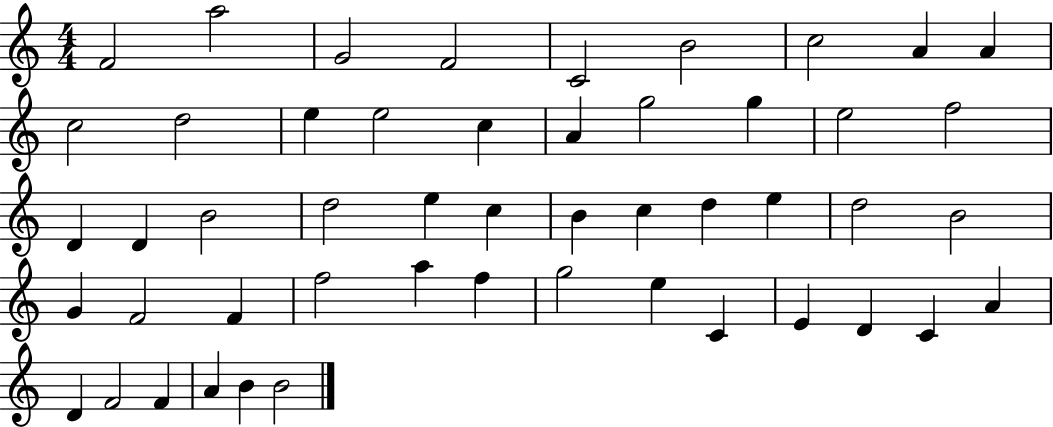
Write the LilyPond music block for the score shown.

{
  \clef treble
  \numericTimeSignature
  \time 4/4
  \key c \major
  f'2 a''2 | g'2 f'2 | c'2 b'2 | c''2 a'4 a'4 | \break c''2 d''2 | e''4 e''2 c''4 | a'4 g''2 g''4 | e''2 f''2 | \break d'4 d'4 b'2 | d''2 e''4 c''4 | b'4 c''4 d''4 e''4 | d''2 b'2 | \break g'4 f'2 f'4 | f''2 a''4 f''4 | g''2 e''4 c'4 | e'4 d'4 c'4 a'4 | \break d'4 f'2 f'4 | a'4 b'4 b'2 | \bar "|."
}